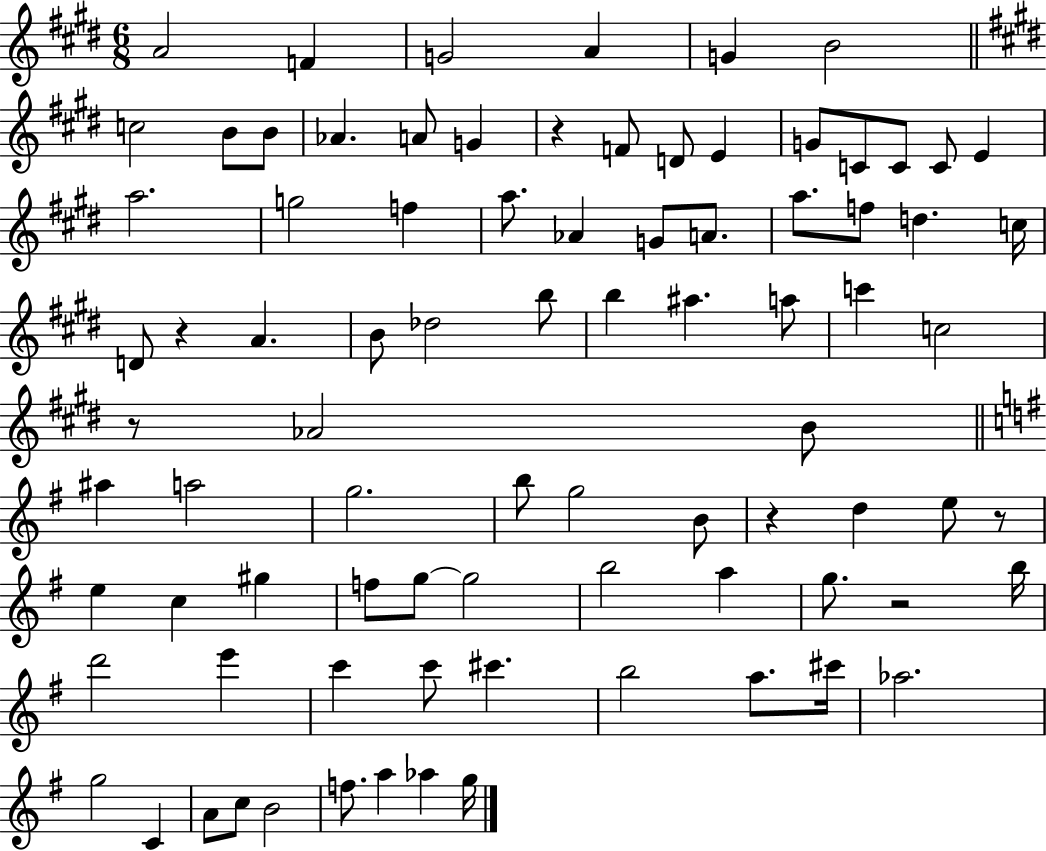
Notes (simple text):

A4/h F4/q G4/h A4/q G4/q B4/h C5/h B4/e B4/e Ab4/q. A4/e G4/q R/q F4/e D4/e E4/q G4/e C4/e C4/e C4/e E4/q A5/h. G5/h F5/q A5/e. Ab4/q G4/e A4/e. A5/e. F5/e D5/q. C5/s D4/e R/q A4/q. B4/e Db5/h B5/e B5/q A#5/q. A5/e C6/q C5/h R/e Ab4/h B4/e A#5/q A5/h G5/h. B5/e G5/h B4/e R/q D5/q E5/e R/e E5/q C5/q G#5/q F5/e G5/e G5/h B5/h A5/q G5/e. R/h B5/s D6/h E6/q C6/q C6/e C#6/q. B5/h A5/e. C#6/s Ab5/h. G5/h C4/q A4/e C5/e B4/h F5/e. A5/q Ab5/q G5/s